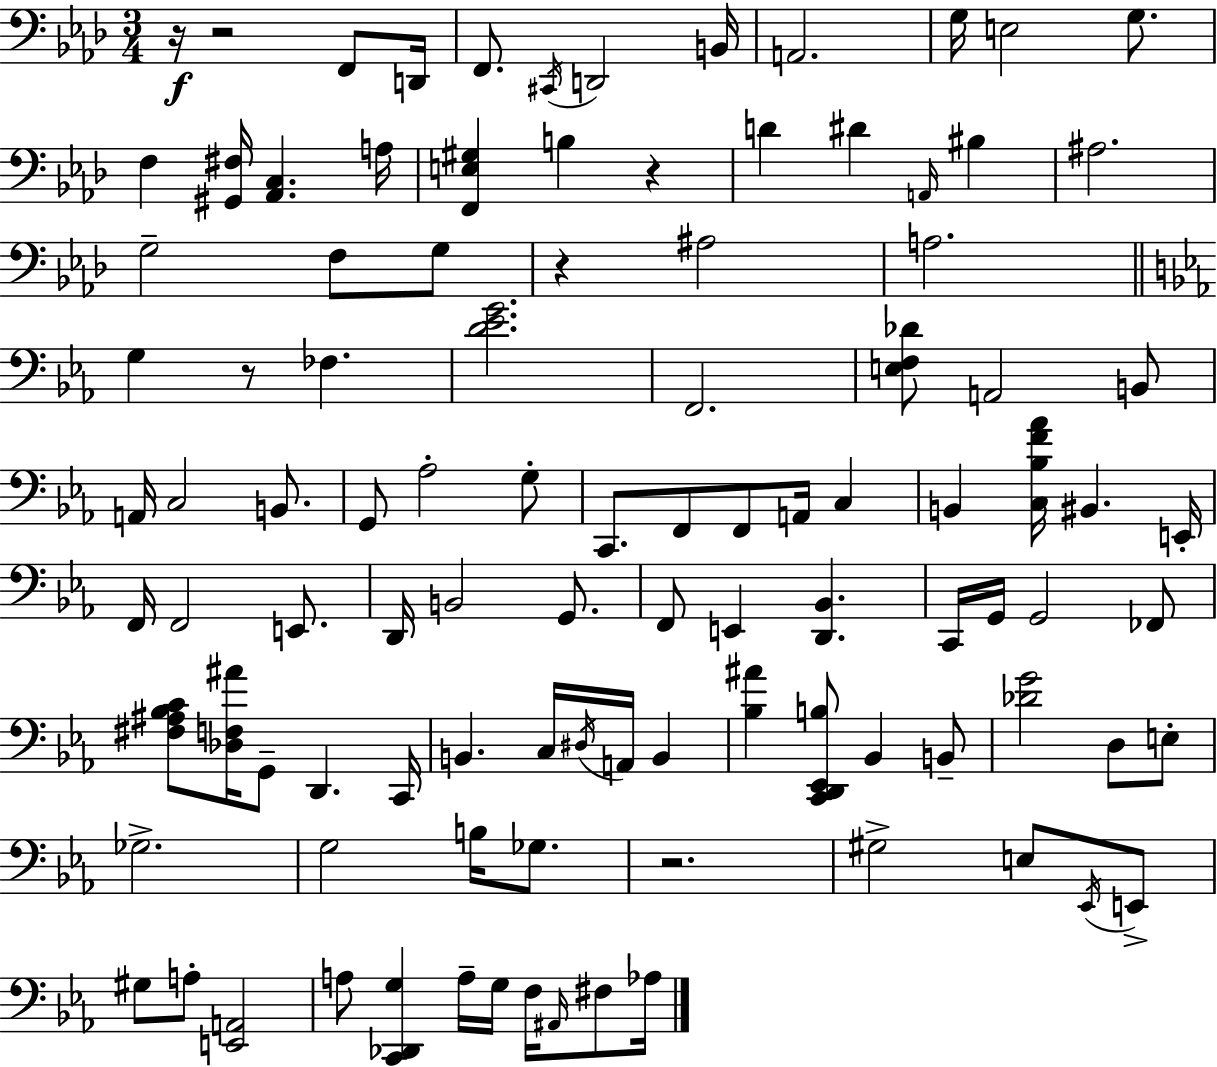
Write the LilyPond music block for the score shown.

{
  \clef bass
  \numericTimeSignature
  \time 3/4
  \key f \minor
  r16\f r2 f,8 d,16 | f,8. \acciaccatura { cis,16 } d,2 b,16 | a,2. | g16 e2 g8. | \break f4 <gis, fis>16 <aes, c>4. a16 | <f, e gis>4 b4 r4 | d'4 dis'4 \grace { a,16 } bis4 | ais2. | \break g2-- f8 g8 | r4 ais2 | a2. | \bar "||" \break \key ees \major g4 r8 fes4. | <d' ees' g'>2. | f,2. | <e f des'>8 a,2 b,8 | \break a,16 c2 b,8. | g,8 aes2-. g8-. | c,8. f,8 f,8 a,16 c4 | b,4 <c bes f' aes'>16 bis,4. e,16-. | \break f,16 f,2 e,8. | d,16 b,2 g,8. | f,8 e,4 <d, bes,>4. | c,16 g,16 g,2 fes,8 | \break <fis ais bes c'>8 <des f ais'>16 g,8-- d,4. c,16 | b,4. c16 \acciaccatura { dis16 } a,16 b,4 | <bes ais'>4 <c, d, ees, b>8 bes,4 b,8-- | <des' g'>2 d8 e8-. | \break ges2.-> | g2 b16 ges8. | r2. | gis2-> e8 \acciaccatura { ees,16 } e,8-> | \break gis8 a8-. <e, a,>2 | a8 <c, des, g>4 a16-- g16 f16 \grace { ais,16 } fis8 aes16 | \bar "|."
}